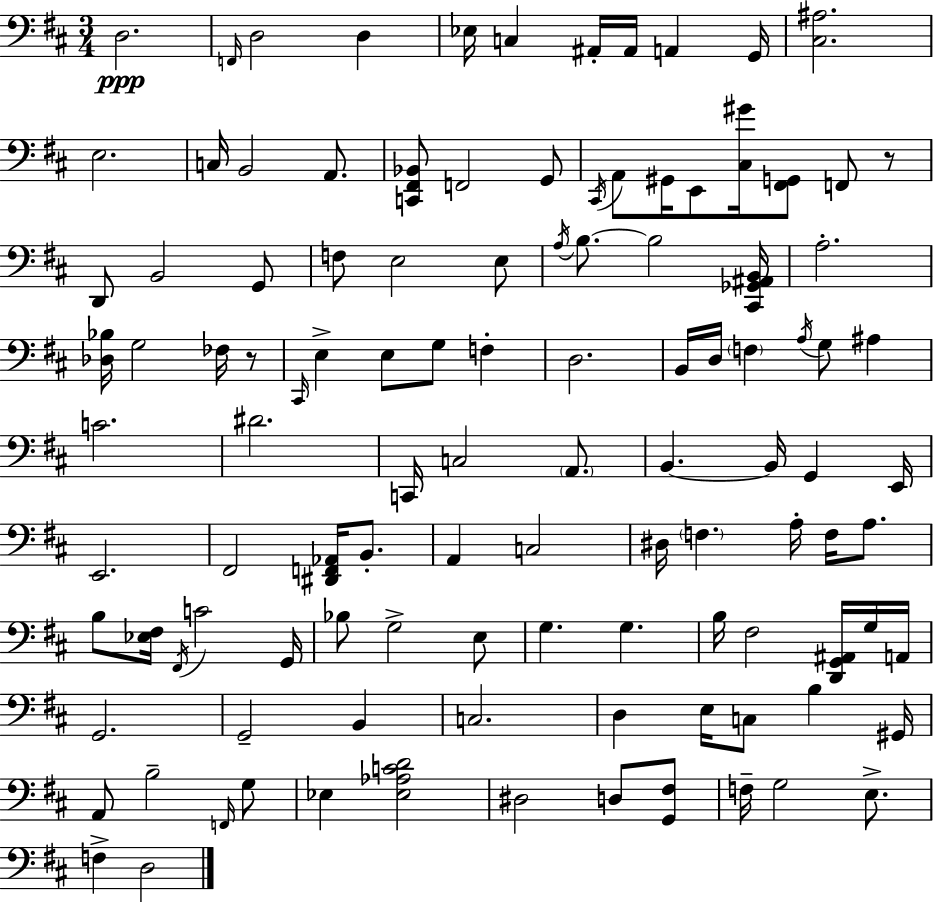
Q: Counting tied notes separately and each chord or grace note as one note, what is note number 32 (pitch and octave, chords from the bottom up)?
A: A3